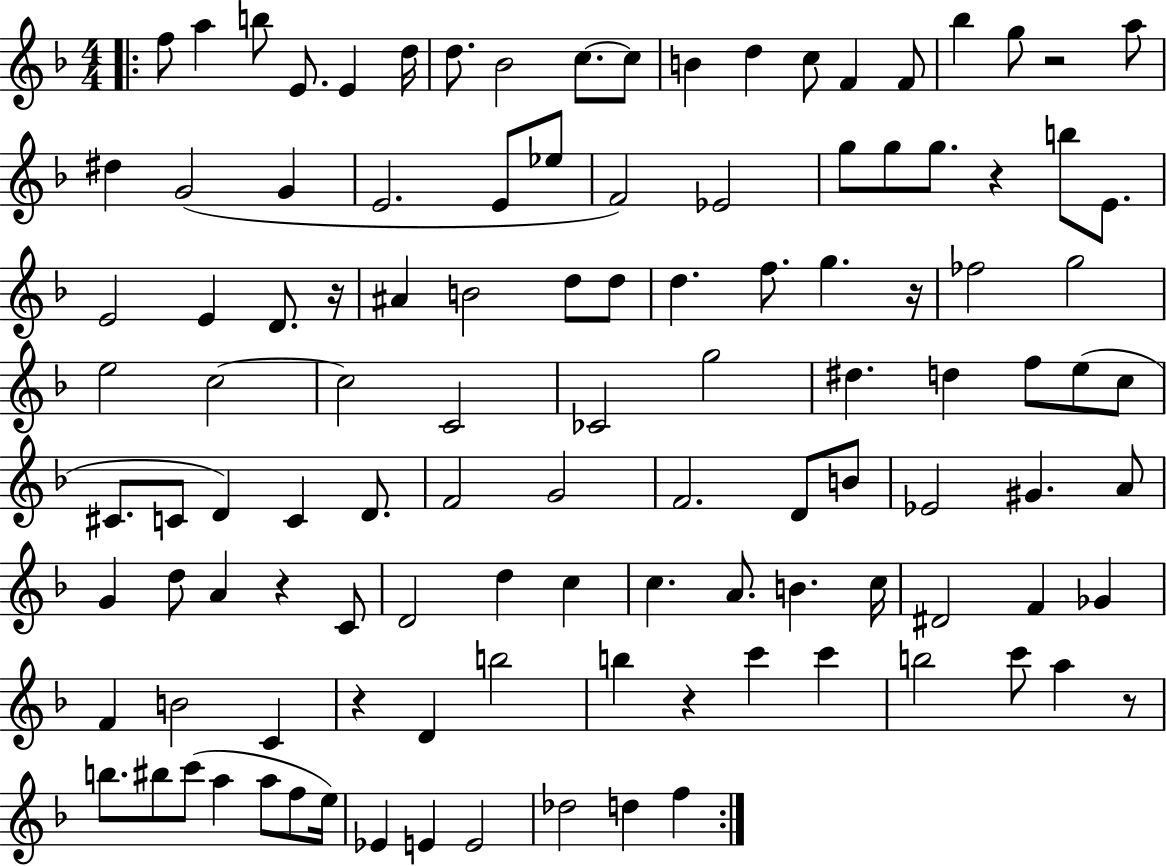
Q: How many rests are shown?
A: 8